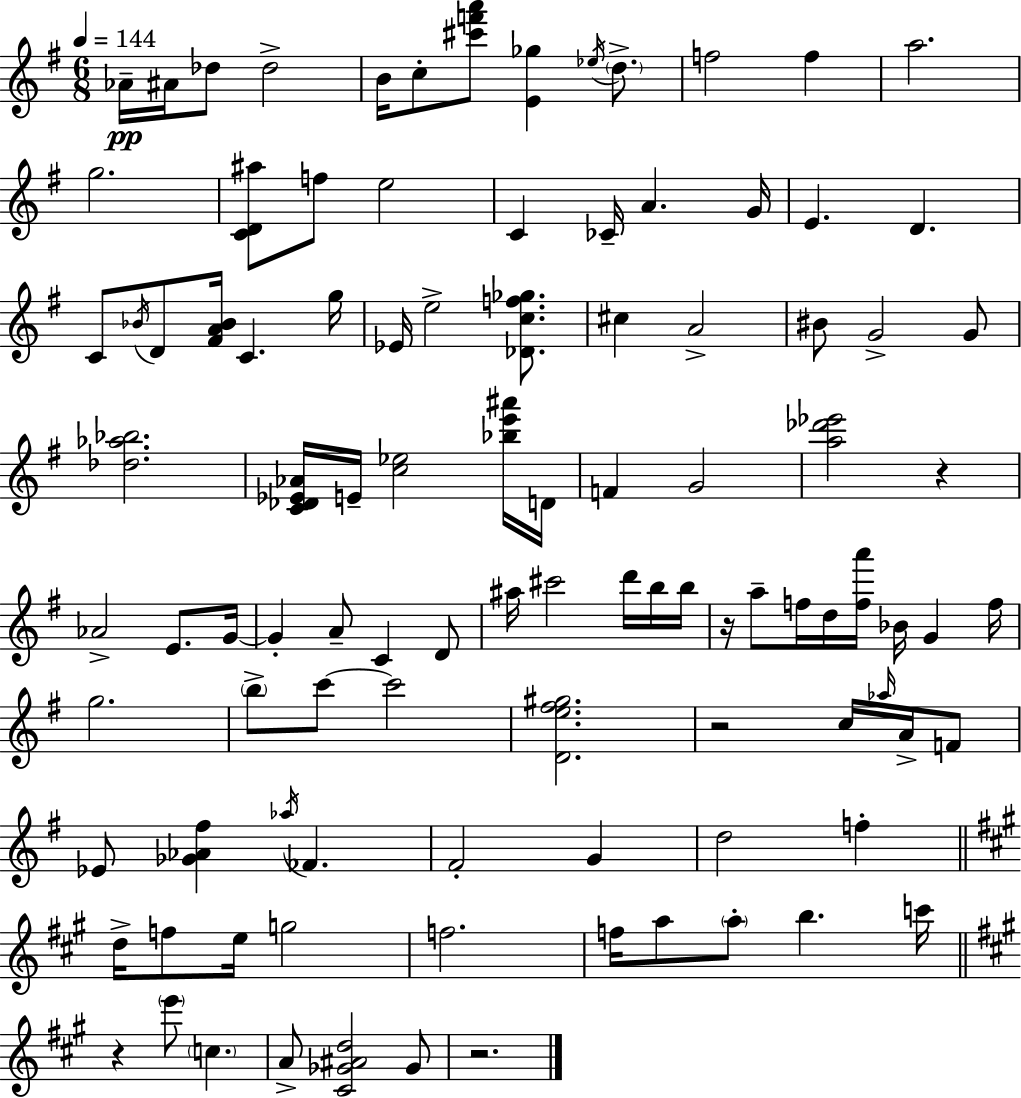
X:1
T:
M:6/8
L:1/8
Q:1/4=144
K:G
!pp!!tenuto!_A/2 ^A/2 _d !accent!_d4 | B/2 .c [^c'=f'a'] [E_g]2 {/_e/2} !accent!d3/2 | =f4 =f2 | a6 |
g6 | [CD^a] =f e4 | C2 !tenuto!_C/2 A3 G/2 | E3 D3 |
C {/_B/2} D [FA_B]/2 C3 g/2 | _E/2 !accent!=e4 [_Dc=f_g]3/2 | ^c2 !accent!A4 | ^B !accent!G4 G |
[_d_a_b]6 | [C_D_E_A]/2 !tenuto!=E/2 [c_e]4 [_b=e'^a']/2 =D/2 | =F2 G4 | [a_d'_e']4 z2 |
!accent!_A4 E3/2 G/2- | .G2 !tenuto!A C2 D | ^a/2 ^c'4 d'/2 b/2 b/2 | z/2 !tenuto!a =f/2 d/2 [=fa']/2 _B/2 G2 =f/2 |
g6 | !accent!b c'- c'4 | [Def^g]6 | z4 c/2 {_a/2} !accent!=A/2 =F |
_E [_G_Af]2 {/_a/2} _F3 | .F4 G2 | d4 .=f2 ||
K:A
!accent!d/2 =f e/2 =g4 | =f6 | =f/2 a .a b3 =c'/2 ||
K:A
z2 e' =c3 | !accent!A [C_G^Ad]4 _G | z6 |]